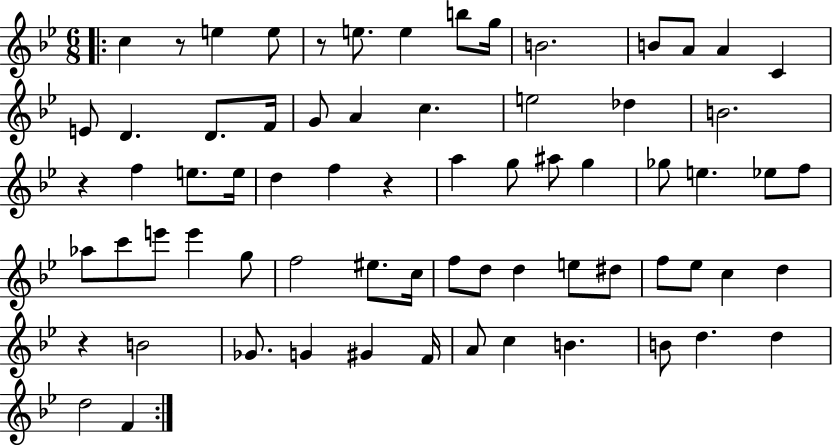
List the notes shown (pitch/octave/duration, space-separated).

C5/q R/e E5/q E5/e R/e E5/e. E5/q B5/e G5/s B4/h. B4/e A4/e A4/q C4/q E4/e D4/q. D4/e. F4/s G4/e A4/q C5/q. E5/h Db5/q B4/h. R/q F5/q E5/e. E5/s D5/q F5/q R/q A5/q G5/e A#5/e G5/q Gb5/e E5/q. Eb5/e F5/e Ab5/e C6/e E6/e E6/q G5/e F5/h E#5/e. C5/s F5/e D5/e D5/q E5/e D#5/e F5/e Eb5/e C5/q D5/q R/q B4/h Gb4/e. G4/q G#4/q F4/s A4/e C5/q B4/q. B4/e D5/q. D5/q D5/h F4/q